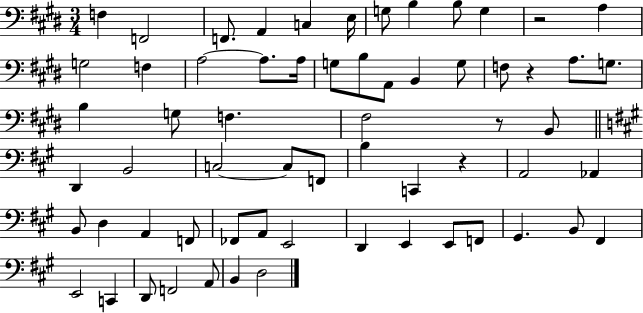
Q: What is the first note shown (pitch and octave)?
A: F3